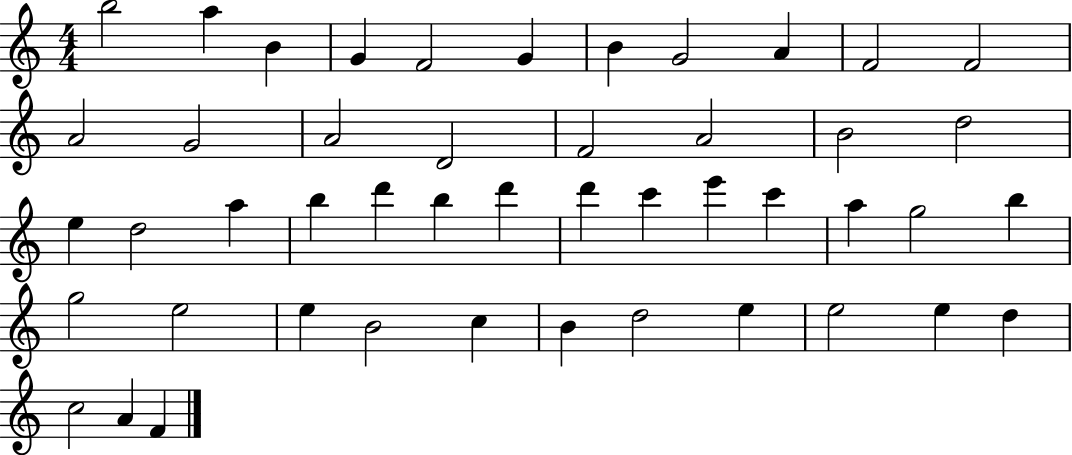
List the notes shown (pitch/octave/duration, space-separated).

B5/h A5/q B4/q G4/q F4/h G4/q B4/q G4/h A4/q F4/h F4/h A4/h G4/h A4/h D4/h F4/h A4/h B4/h D5/h E5/q D5/h A5/q B5/q D6/q B5/q D6/q D6/q C6/q E6/q C6/q A5/q G5/h B5/q G5/h E5/h E5/q B4/h C5/q B4/q D5/h E5/q E5/h E5/q D5/q C5/h A4/q F4/q